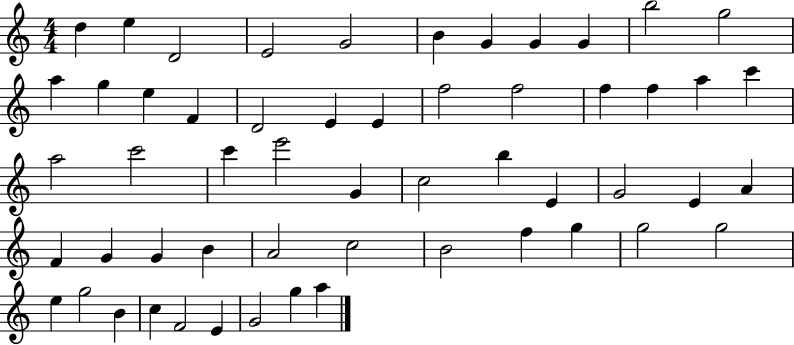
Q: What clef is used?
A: treble